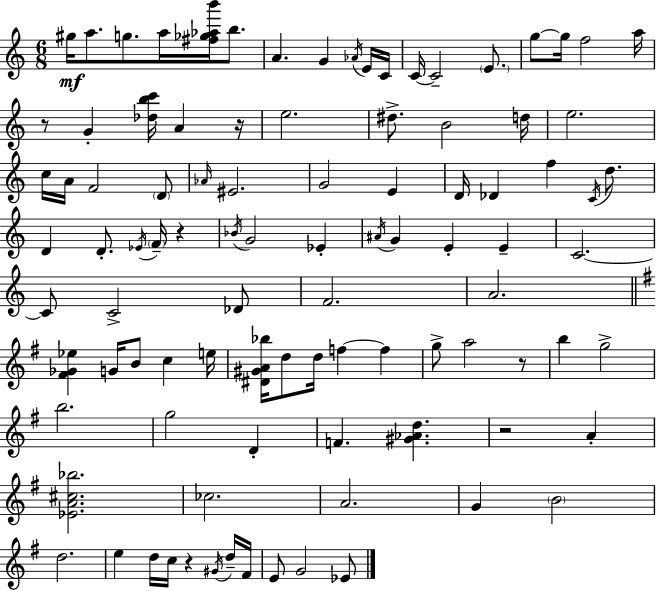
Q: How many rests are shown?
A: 6